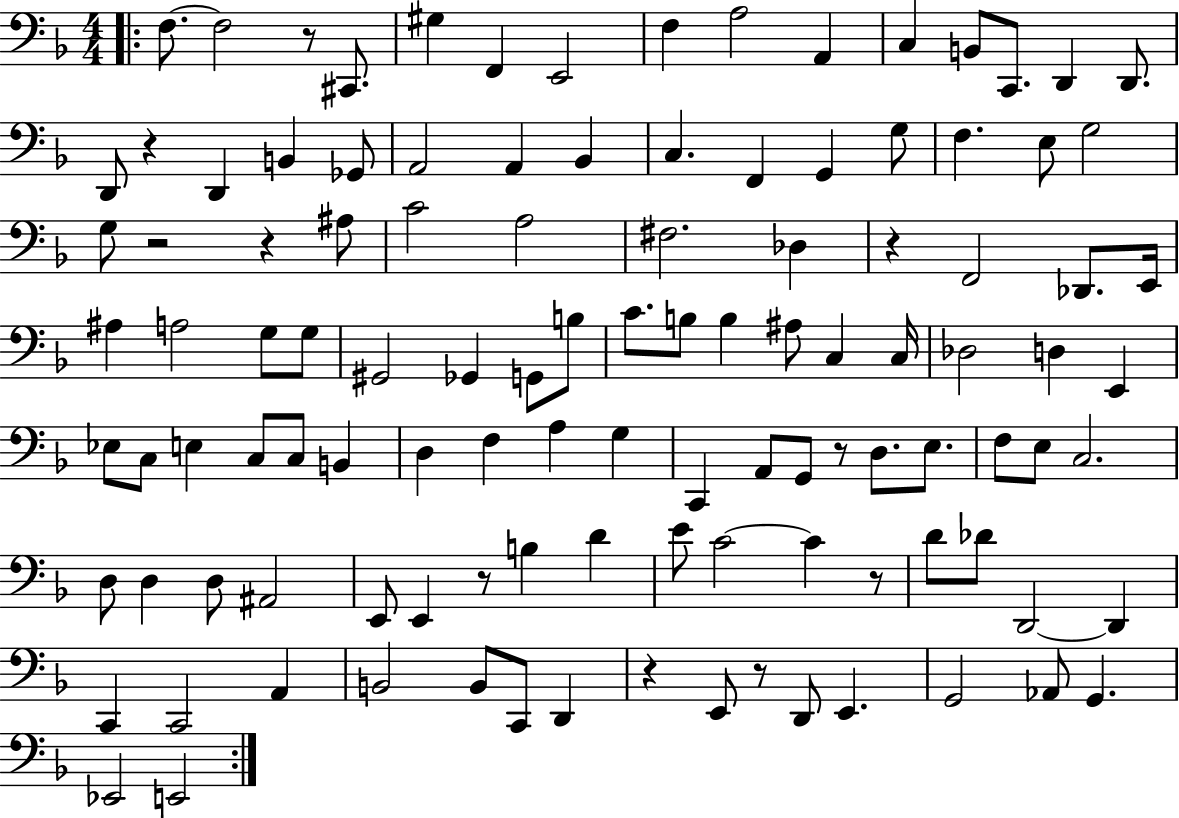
F3/e. F3/h R/e C#2/e. G#3/q F2/q E2/h F3/q A3/h A2/q C3/q B2/e C2/e. D2/q D2/e. D2/e R/q D2/q B2/q Gb2/e A2/h A2/q Bb2/q C3/q. F2/q G2/q G3/e F3/q. E3/e G3/h G3/e R/h R/q A#3/e C4/h A3/h F#3/h. Db3/q R/q F2/h Db2/e. E2/s A#3/q A3/h G3/e G3/e G#2/h Gb2/q G2/e B3/e C4/e. B3/e B3/q A#3/e C3/q C3/s Db3/h D3/q E2/q Eb3/e C3/e E3/q C3/e C3/e B2/q D3/q F3/q A3/q G3/q C2/q A2/e G2/e R/e D3/e. E3/e. F3/e E3/e C3/h. D3/e D3/q D3/e A#2/h E2/e E2/q R/e B3/q D4/q E4/e C4/h C4/q R/e D4/e Db4/e D2/h D2/q C2/q C2/h A2/q B2/h B2/e C2/e D2/q R/q E2/e R/e D2/e E2/q. G2/h Ab2/e G2/q. Eb2/h E2/h